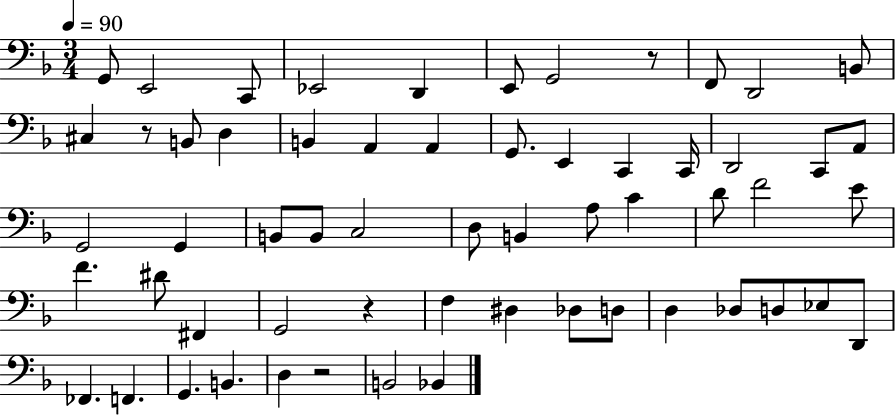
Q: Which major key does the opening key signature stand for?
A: F major